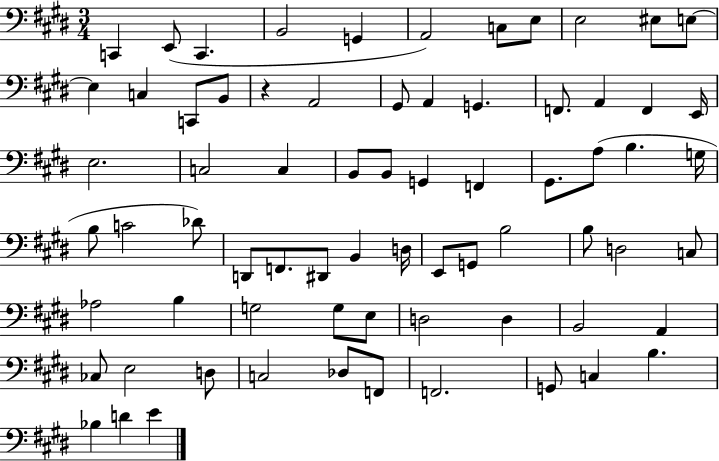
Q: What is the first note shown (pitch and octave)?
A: C2